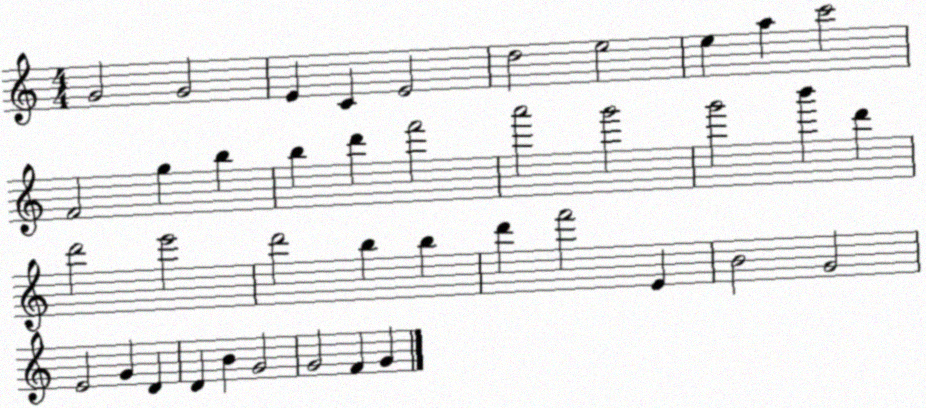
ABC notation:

X:1
T:
M:4/4
L:1/8
K:C
G4 G4 | E2 C2 E4 | d4 e4 | e2 a2 c'4 |
F4 g2 b2 | b2 d'2 f'4 | a'4 g'4 | g'4 b'2 d'2 |
d'4 e'4 | d'4 b2 b2 | d'2 f'4 E2 | B4 G4 |
E4 G2 D2 | D2 B2 G4 | G4 F2 G2 |]